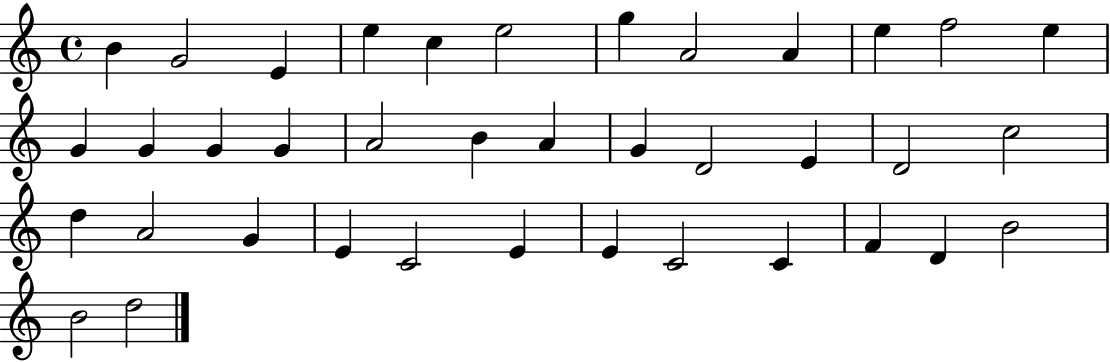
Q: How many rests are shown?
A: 0